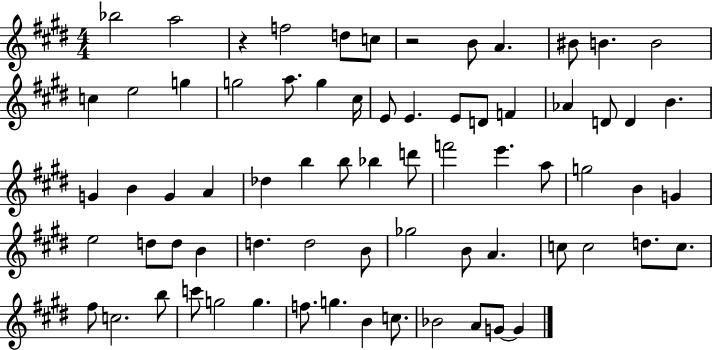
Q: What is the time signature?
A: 4/4